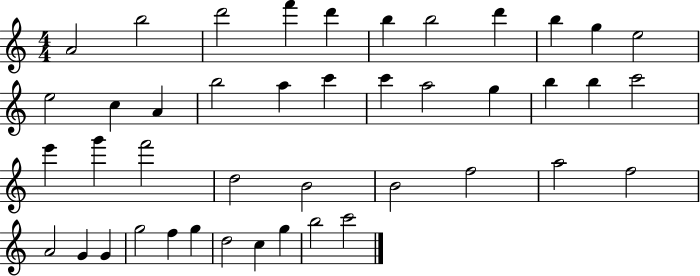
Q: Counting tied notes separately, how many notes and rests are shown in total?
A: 43